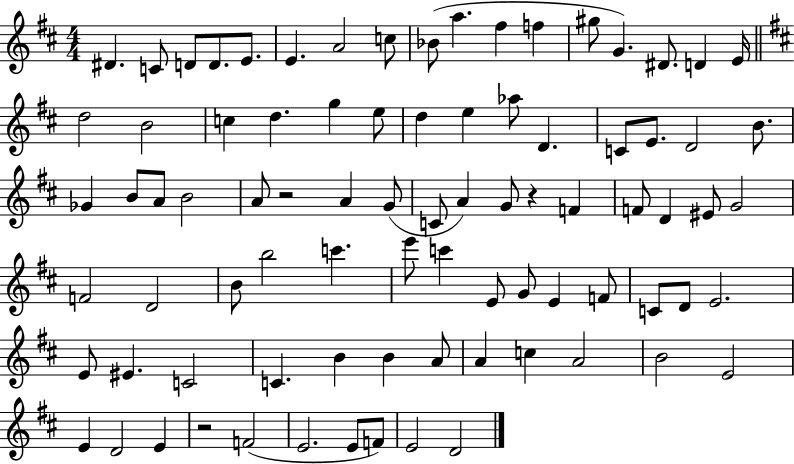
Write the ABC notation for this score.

X:1
T:
M:4/4
L:1/8
K:D
^D3 =C =D =D3/2 E3/2 | E3 A4 =c | (_B a3 f2 =f2 | ^g =G3) ^D3/2 =D2 E/2 ||
K:D
d4 B4 | =c2 d3 g2 e | d2 e2 _a D3 | =C E3/2 D4 B3/2 |
_G2 B A B4 | A z4 A2 (G | =C A2) G z2 =F2 | =F D2 ^E G4 |
=F4 D4 | B b4 =c'3 | e' =c'2 E G E2 =F | =C D E6 |
E ^E3 =C4 | =C3 B2 B2 A | A2 =c2 A4 | B4 E4 |
E2 D4 E2 | z4 (=F4 | E6 E =F) | E4 D4 |]